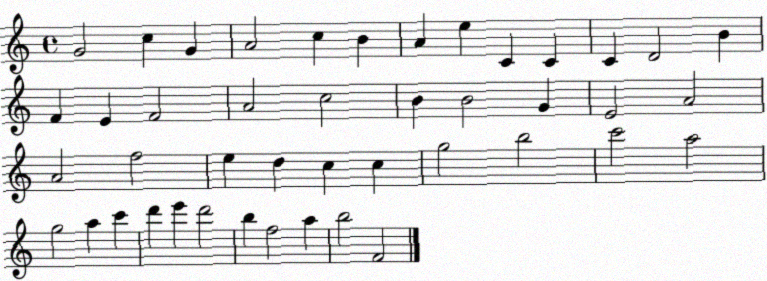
X:1
T:
M:C
L:1/8
K:C
G4 c2 G2 | A4 c2 B2 | A2 e2 C2 C2 | C2 D4 B2 |
F2 E2 F4 | A4 c4 | B2 B4 G2 | E4 A4 |
A4 f4 | e2 d2 c2 c2 | g4 b4 | c'4 a4 |
g4 a2 c'2 | d'2 e'2 d'4 | b2 f4 a2 | b4 F4 |]